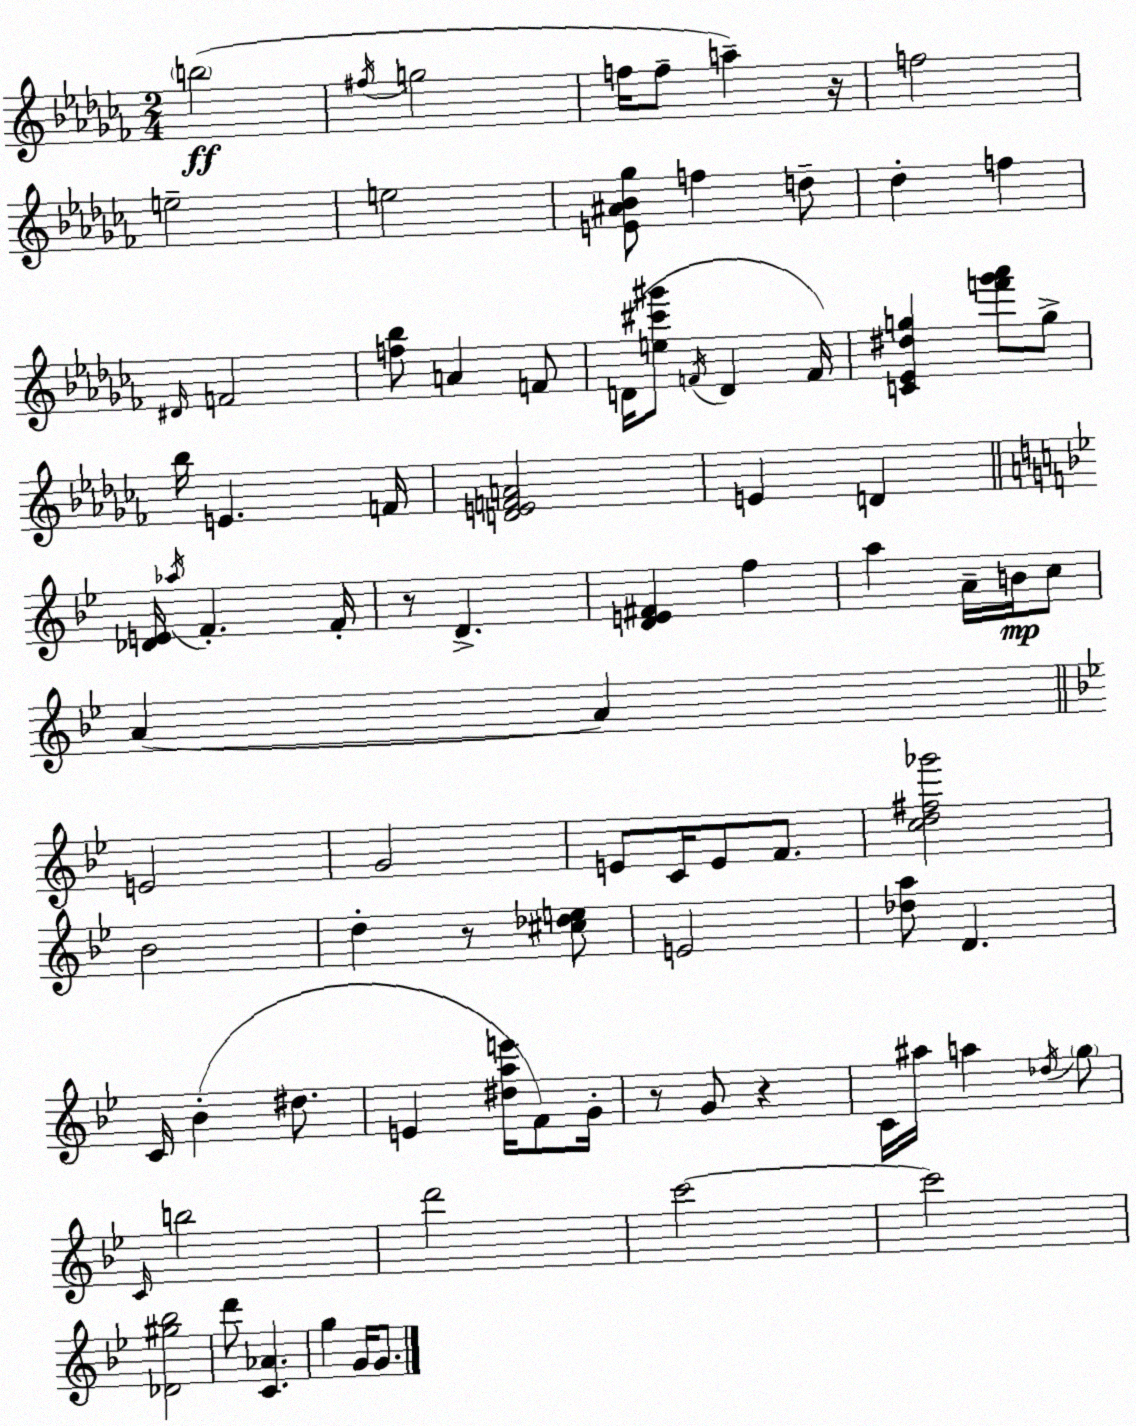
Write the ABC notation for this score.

X:1
T:
M:2/4
L:1/8
K:Abm
(!ff!=b4 | {/^f/2} =g4 | =f/2 !tenuto!=f !tenuto!=a2) z/2 | =f4 |
!tenuto!=e4 | =e4 | [=E^ABg] =f2 !tenuto!=d | .d2 =f2 |
{^D/2} =F4 | [=fb] =A2 =F | (=D/2 [=e^c'^g'] {/=F/2} =D2 =F/2) | [=CE^d=g]2 [=f'_g'a'] !accent!=g |
b/2 =E3 =F/2 | [=D=E=F=A]4 | =E2 =D2 ||
K:Bb
[_D=E]/2 {/_a/2} .F3 .F/2 | z !accent!D3 | [D=E^F]2 =f2 | a2 !tenuto!A/2 !mp!=B/2 c |
A2- A2 ||
K:Bb
=E4 | G4 | =E C/2 =E F3/2 | [cd^f_g']4 |
B4 | .d2 z [^c_d=e] | =E4 | [_da] =D3 |
C/2 (.B2 ^d3/2 | =E2 [^da=e']/2 F) .G/2 | z G z2 | C/2 ^a/2 =a2 {/_d/2} g |
{C/2} =b4 | d'4 | c'4- | c'4 |
[_D^gb]4 | d' [C_A]3 | g2 G/2 G3/2 |]